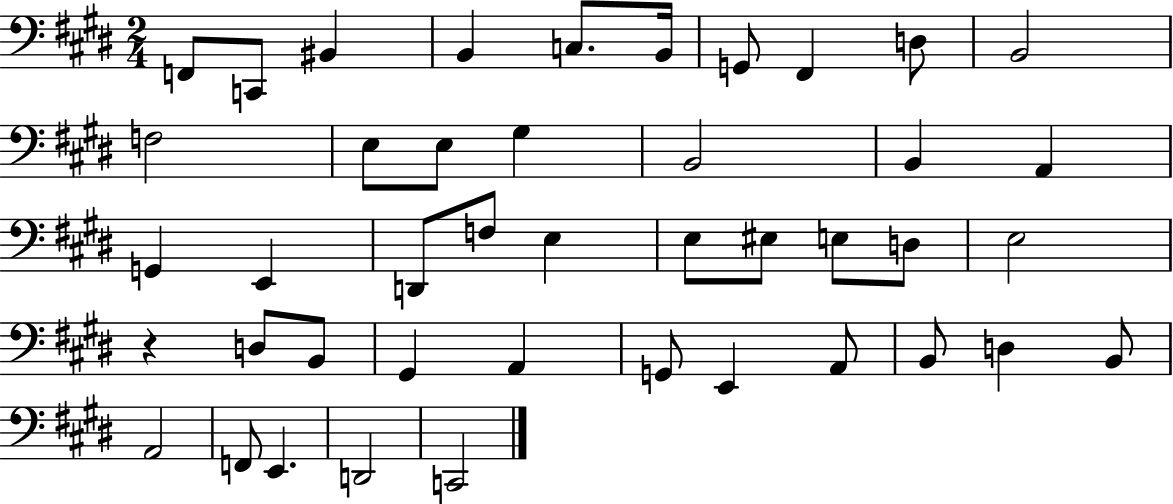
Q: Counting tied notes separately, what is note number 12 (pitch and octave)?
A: E3